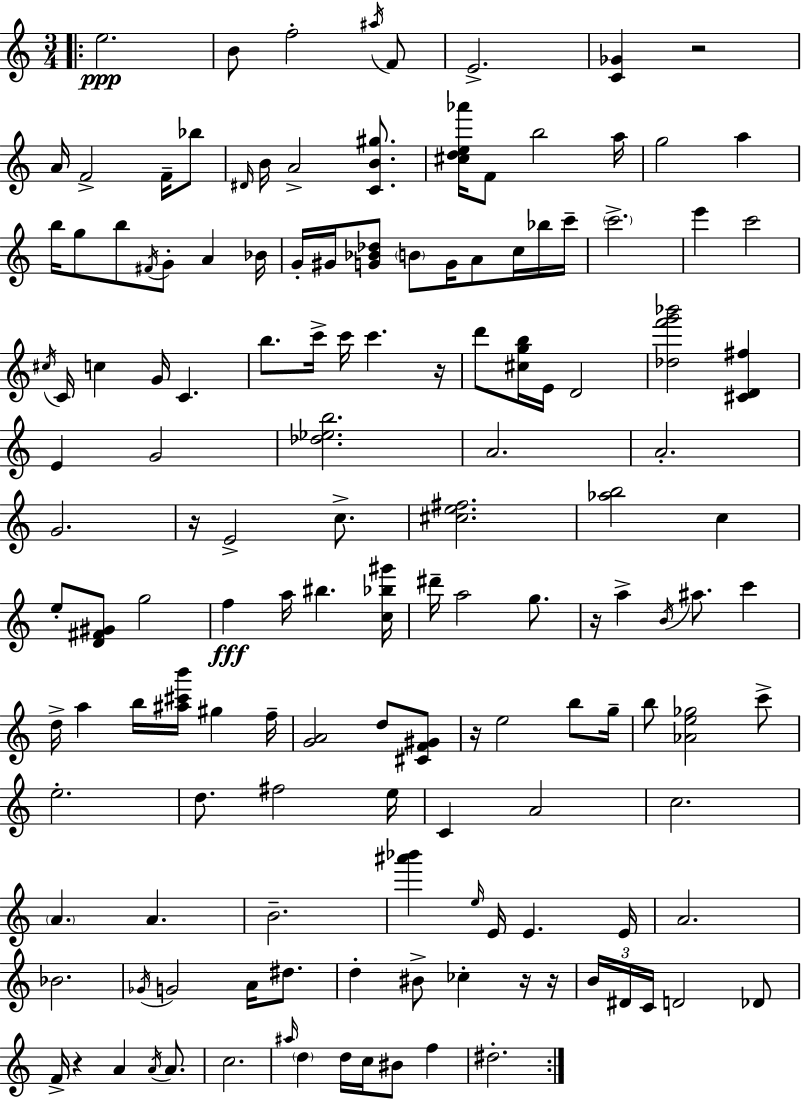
X:1
T:
M:3/4
L:1/8
K:C
|: !ppp!e6 | B .f4 {/^a/2} F | !accent!E6 | [C_G]2 z4 |
A/2 !accent!F4 !tenuto!F/2 _b | {^D/2} B/2 !accent!A4 [CB^g]3/2 | [^cde_a']/2 F b4 =a/2 | g4 a2 |
b/2 g b {/^F/2} .G A2 _B/2 | .G/2 ^G/2 [=G_B_d] =B =G/2 A c/2 _b/2 !tenuto!c'/2 | !accent!c'6 | e'2 c'4 |
{/^c/2} =C/2 =c2 G/2 =C3 | b3/2 !accent!c'/2 c'/2 c'3 z/2 | d' [^cgb]/2 E/2 D4 | [_df'g'_b']4 [^C=D^f]2 |
E2 G4 | [_d_eb]6 | A6 | .A6 |
G6 | z/2 !accent!E4 !accent!c3/2 | [^ce^f]6 | [_ab]4 c2 |
.e [D^F^G] =g4 | !fff!f2 a/2 ^b3 [c_b^g']/2 | !tenuto!^d'/2 a4 g3/2 | z/2 !accent!a2 {/B/2} ^a3/2 c'2 |
!accent!d/2 a2 b/2 [^a^c'b']/2 ^g2 !tenuto!f/2 | [GA]4 d [^CF^G] | z/2 e4 b !tenuto!g/2 | b [_Ae_g]4 !accent!c' |
.e6 | d3/2 ^f4 e/2 | C2 A4 | c6 |
A3 A3 | !tenuto!B6 | [^a'_b']2 {e/2} E/2 E3 E/2 | A6 |
_B6 | {/_G/2} =G4 A/2 ^d3/2 | .d2 !accent!^B ._c2 z/2 z/2 | (3B/2 ^D/2 C/2 =D4 _D |
!accent!F/2 z2 A2 {/A/2} A3/2 | c6 | {^a/2} d2 d/2 c/2 ^B f2 | .^d6 :|